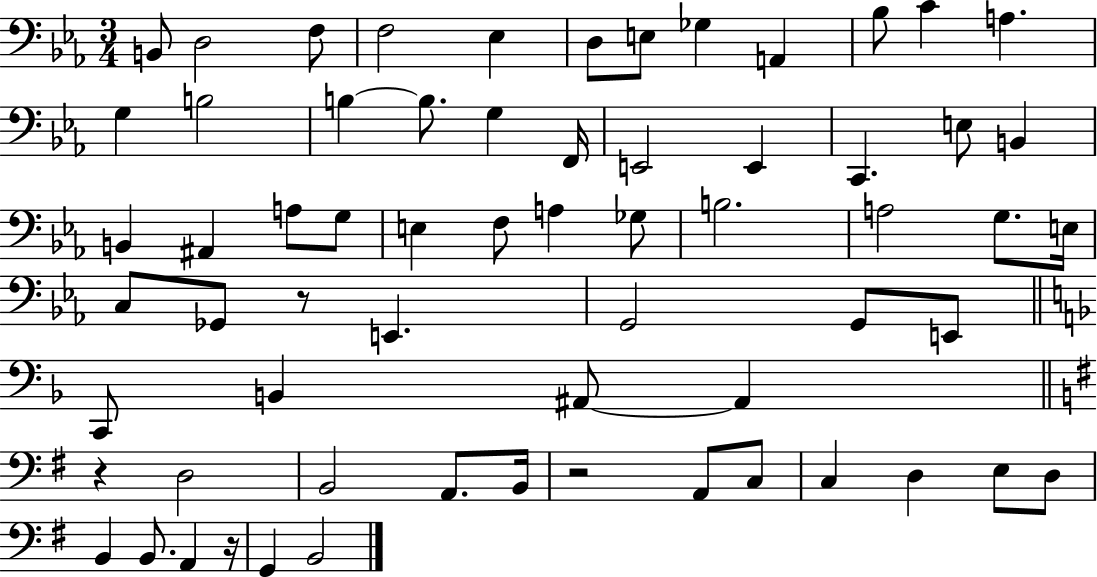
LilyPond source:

{
  \clef bass
  \numericTimeSignature
  \time 3/4
  \key ees \major
  b,8 d2 f8 | f2 ees4 | d8 e8 ges4 a,4 | bes8 c'4 a4. | \break g4 b2 | b4~ b8. g4 f,16 | e,2 e,4 | c,4. e8 b,4 | \break b,4 ais,4 a8 g8 | e4 f8 a4 ges8 | b2. | a2 g8. e16 | \break c8 ges,8 r8 e,4. | g,2 g,8 e,8 | \bar "||" \break \key d \minor c,8 b,4 ais,8~ ais,4 | \bar "||" \break \key g \major r4 d2 | b,2 a,8. b,16 | r2 a,8 c8 | c4 d4 e8 d8 | \break b,4 b,8. a,4 r16 | g,4 b,2 | \bar "|."
}